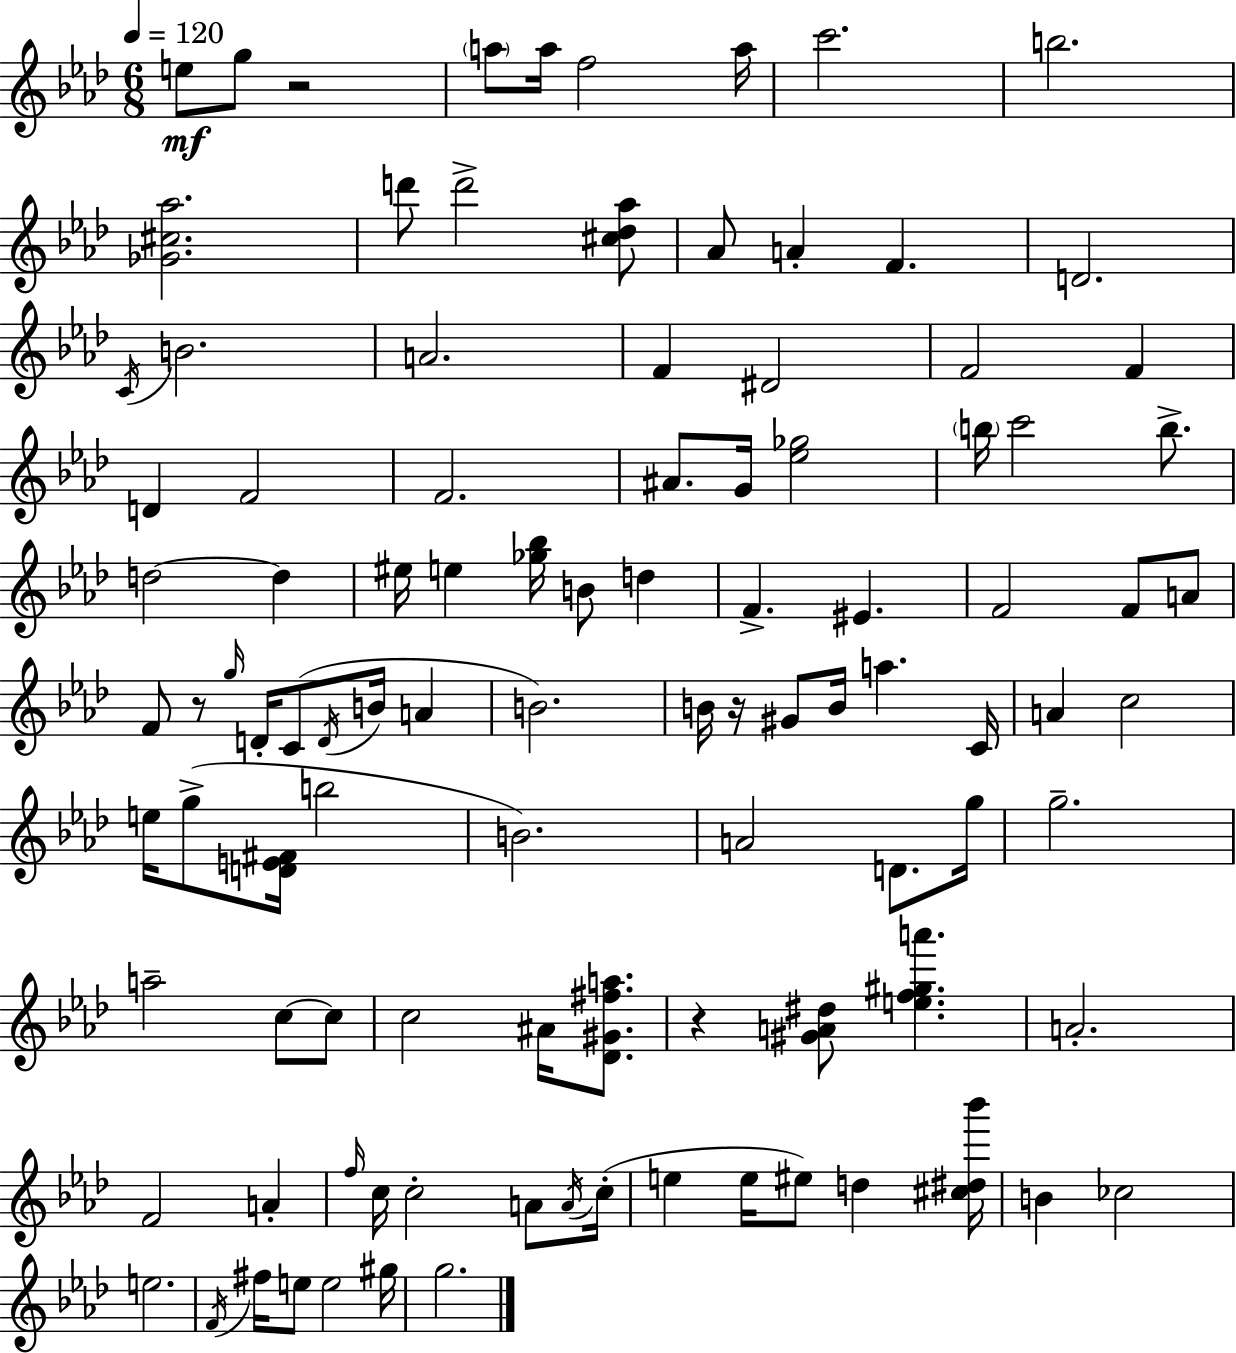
X:1
T:
M:6/8
L:1/8
Q:1/4=120
K:Fm
!mf!=e g z4 | =a =a/2 f4 =a/2 | c'6 | =b6 |
[_G^ca]6 | =d' !accent!=d'4 [^c_da] | A .=A2 F3 | =D6 |
{/C/2} =B6 | =A6 | F2 ^D4 | F4 F2 |
=D2 F4 | F6 | ^A3/2 G/2 [e_g]4 | =b/2 c'4 !accent!=b3/2 |
=d4- =d2 | ^e/2 =e2 [_gb]/2 =B =d2 | !accent!F3 ^E3 | F4 F =A |
F z {g/2} .=D/2 (C {/=D/2} =B/2 =A2 | =B6) | =B/2 z/2 ^G =B/2 =a3 C/2 | =A2 c4 |
=e/2 (!accent!g [=D=E^F]/2 =b4 | =B6) | =A4 =D3/2 g/2 | !tenuto!g6 |
!tenuto!=a4 c- c | c4 ^A/2 [D^G^f=a]3/2 | z2 [^G=A^d] [=ef^g=a']3 | .=A6 |
F4 .=A2 | {f/2} c/2 .c4 =A {/=A/2} (.c/2 | =e2 =e/2 ^e) =d2 [^c^db']/2 | =B2 _c4 |
=e6 | {/F/2} ^f/2 =e =e4 ^g/2 | g6 |]